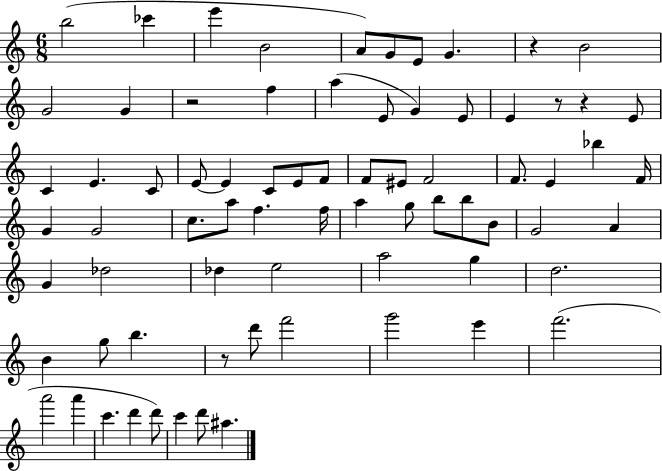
B5/h Cb6/q E6/q B4/h A4/e G4/e E4/e G4/q. R/q B4/h G4/h G4/q R/h F5/q A5/q E4/e G4/q E4/e E4/q R/e R/q E4/e C4/q E4/q. C4/e E4/e E4/q C4/e E4/e F4/e F4/e E#4/e F4/h F4/e. E4/q Bb5/q F4/s G4/q G4/h C5/e. A5/e F5/q. F5/s A5/q G5/e B5/e B5/e B4/e G4/h A4/q G4/q Db5/h Db5/q E5/h A5/h G5/q D5/h. B4/q G5/e B5/q. R/e D6/e F6/h G6/h E6/q F6/h. A6/h A6/q C6/q. D6/q D6/e C6/q D6/e A#5/q.